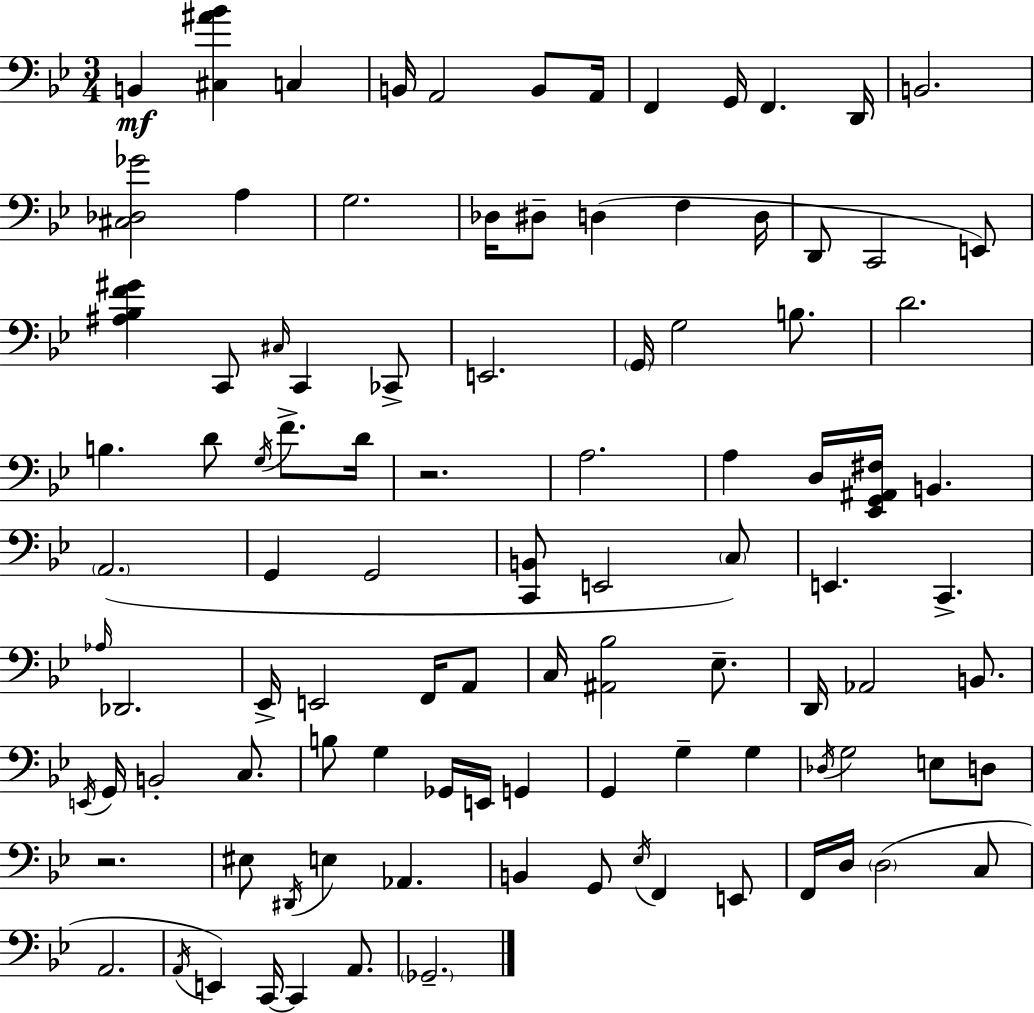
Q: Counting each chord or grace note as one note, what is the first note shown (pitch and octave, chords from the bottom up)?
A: B2